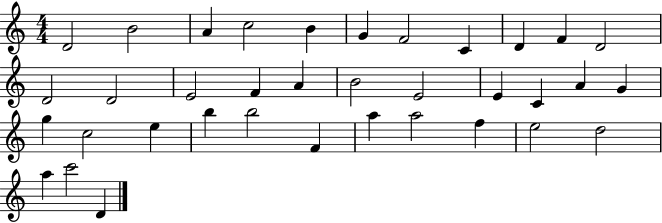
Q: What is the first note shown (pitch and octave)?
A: D4